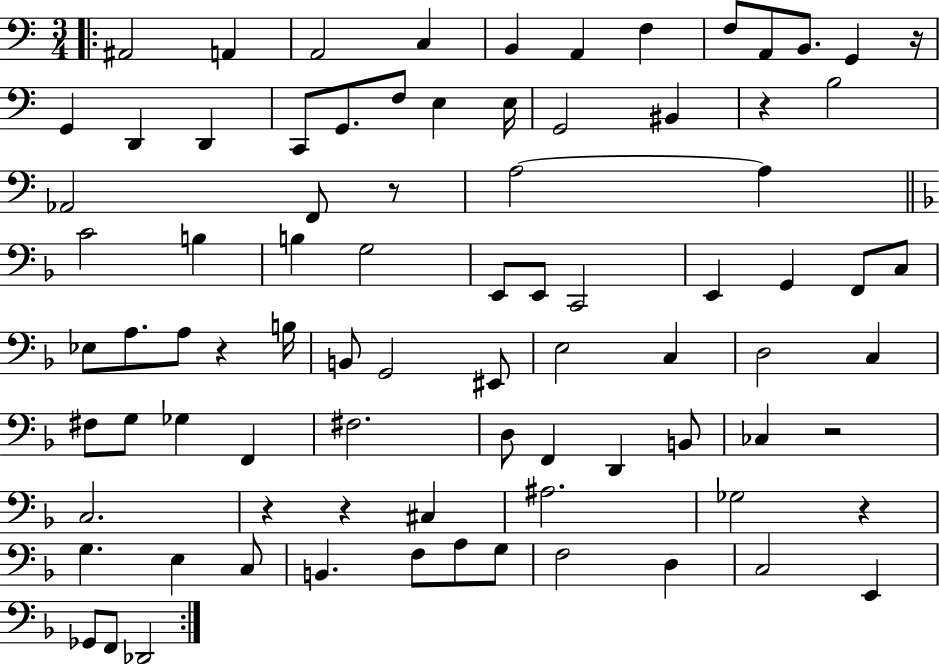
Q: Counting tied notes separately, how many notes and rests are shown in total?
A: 84